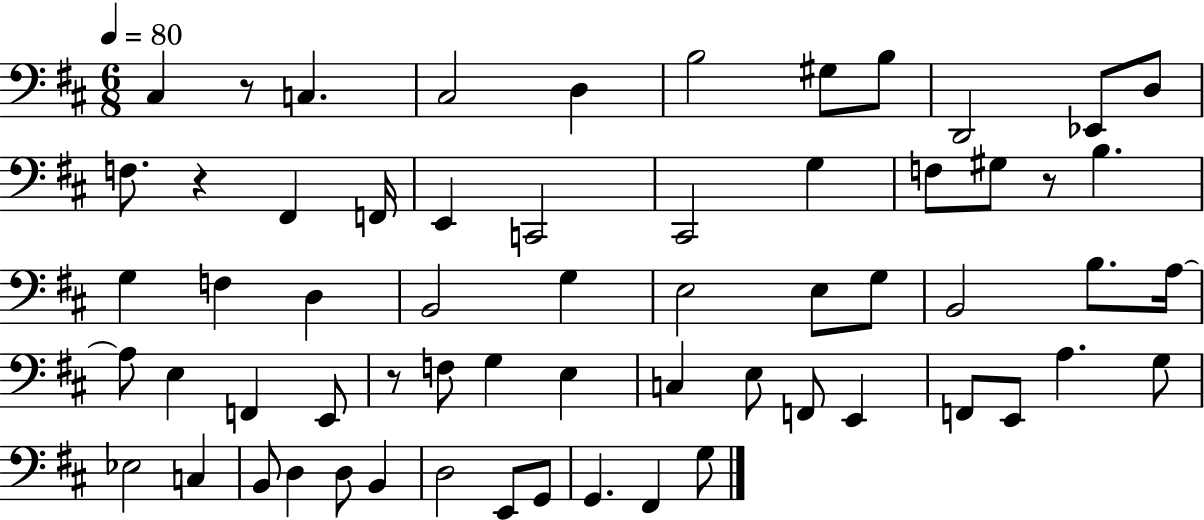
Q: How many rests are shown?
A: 4